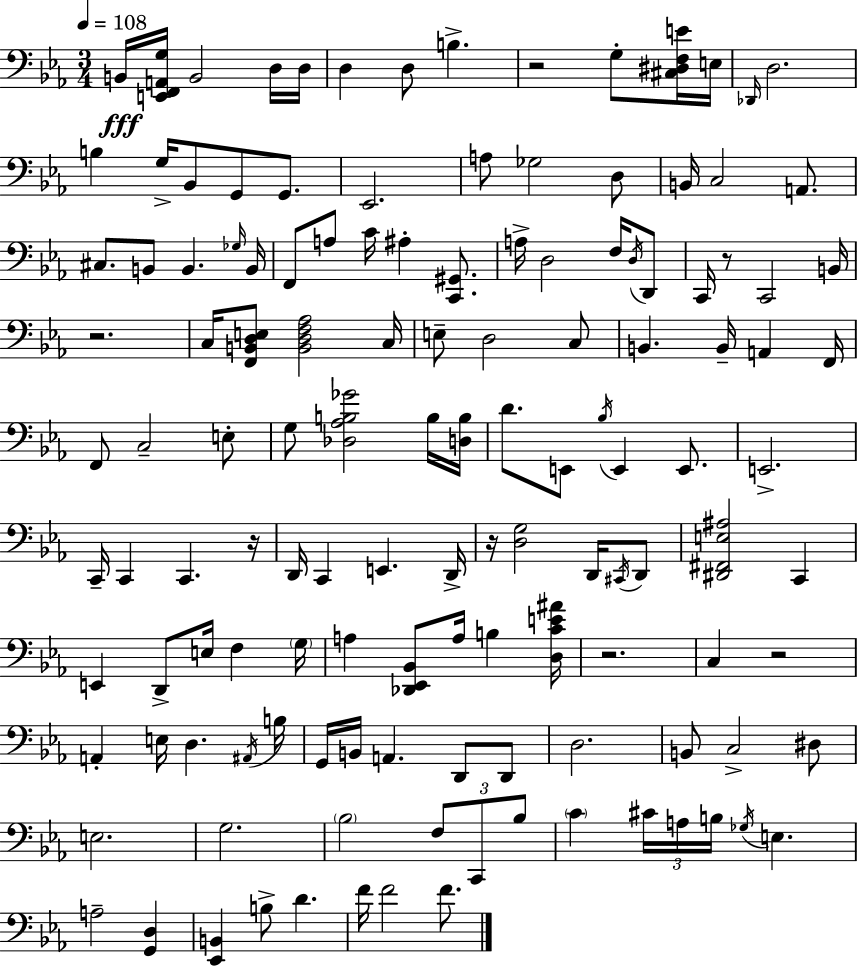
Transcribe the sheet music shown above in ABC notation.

X:1
T:
M:3/4
L:1/8
Q:1/4=108
K:Cm clef=bass
!fff!=B,,/2 [=E,,F,,=A,,G,]/2 =B,,4 D,/2 D,/2 | D,2 D, !accent!=B,3 | z4 .G, [^C,^D,F,=E]/2 =E,/2 | {_D,,/2} =D,6 |
=B,2 !accent!G,/2 _B,, G,, G,,3/2 | E,,6 | =A, _G,4 D, | =B,,/2 C,4 =A,,3/2 |
^C,3/2 =B,, =B,,3 {_G,/2} =B,,/2 | F,, =A, C/2 .^A,2 [C,,^G,,]3/2 | !accent!=A,/2 D,4 F,/2 {/D,/2} D,, | C,,/2 z C,,4 =B,,/2 |
z6 | C,/2 [F,,=B,,D,=E,] [=B,,D,F,A,]4 C,/2 | !tenuto!=E, D,4 C, | =B,,3 !tenuto!=B,,/2 =A,,2 F,,/2 |
F,, !tenuto!C,4 .=E, | G, [_D,A,=B,_G]4 =B,/2 [=D,=B,]/2 | D3/2 =E,, {/B,/2} =E,,2 =E,,3/2 | !accent!=E,,6 |
!tenuto!C,,/2 C,,2 C,,3 z/2 | D,,/2 C,,2 =E,,3 !accent!D,,/2 | z/2 [D,G,]4 D,,/2 {/^C,,/2} D,, | [^D,,^F,,=E,^A,]4 C,,2 |
=E,,2 !accent!D,, =E,/2 F,2 G,/2 | =A,2 [_D,,E,,B,,] =A,/2 =B,2 [=D,C=E^A]/2 | z6 | C,2 z4 |
.=A,,2 =E,/2 D,3 {/^A,,/2} =B,/2 | G,,/2 =B,,/2 =A,,3 D,, D,, | D,6 | =B,, !accent!C,4 ^D, |
=E,6 | G,6 | B,4 (3F, C,, B, | C2 (3^C/2 =A,/2 =B,/2 {/_G,/2} =E,3 |
!tenuto!=A,4 [G,,D,]2 | [E,,=B,,]2 !accent!=B, D3 | F/2 F4 F3/2 |]